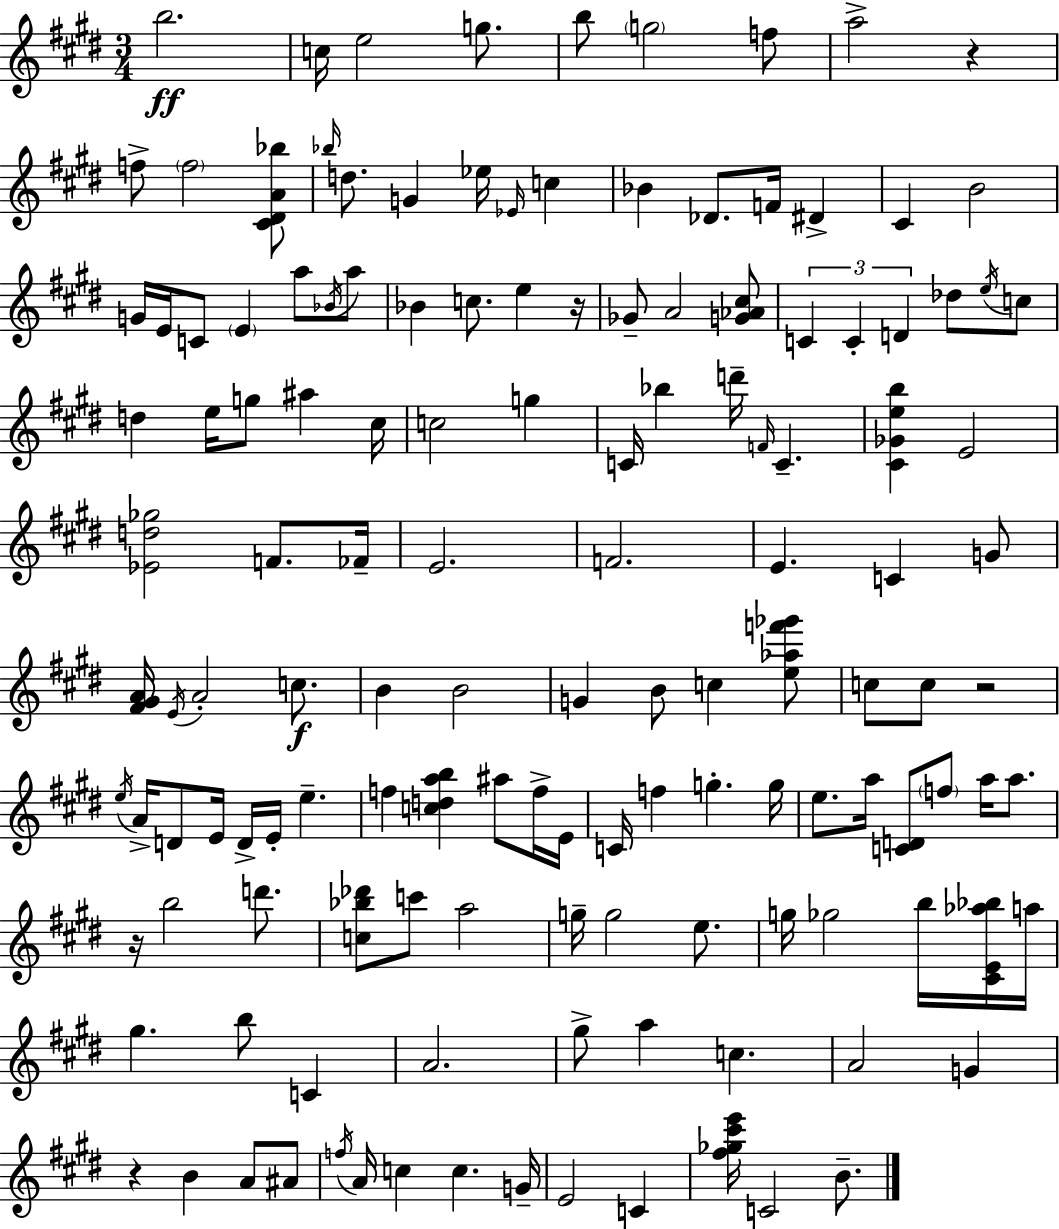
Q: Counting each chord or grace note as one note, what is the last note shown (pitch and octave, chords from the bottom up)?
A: B4